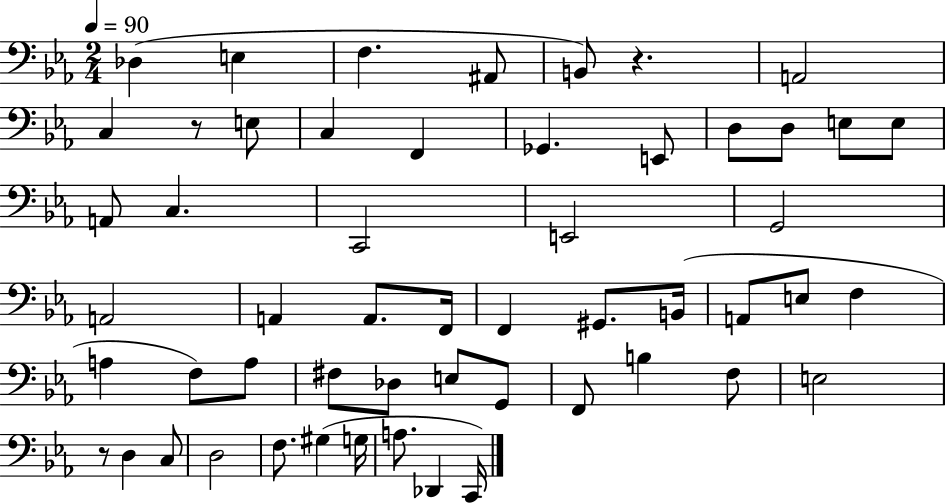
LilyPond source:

{
  \clef bass
  \numericTimeSignature
  \time 2/4
  \key ees \major
  \tempo 4 = 90
  des4( e4 | f4. ais,8 | b,8) r4. | a,2 | \break c4 r8 e8 | c4 f,4 | ges,4. e,8 | d8 d8 e8 e8 | \break a,8 c4. | c,2 | e,2 | g,2 | \break a,2 | a,4 a,8. f,16 | f,4 gis,8. b,16( | a,8 e8 f4 | \break a4 f8) a8 | fis8 des8 e8 g,8 | f,8 b4 f8 | e2 | \break r8 d4 c8 | d2 | f8. gis4( g16 | a8. des,4 c,16) | \break \bar "|."
}